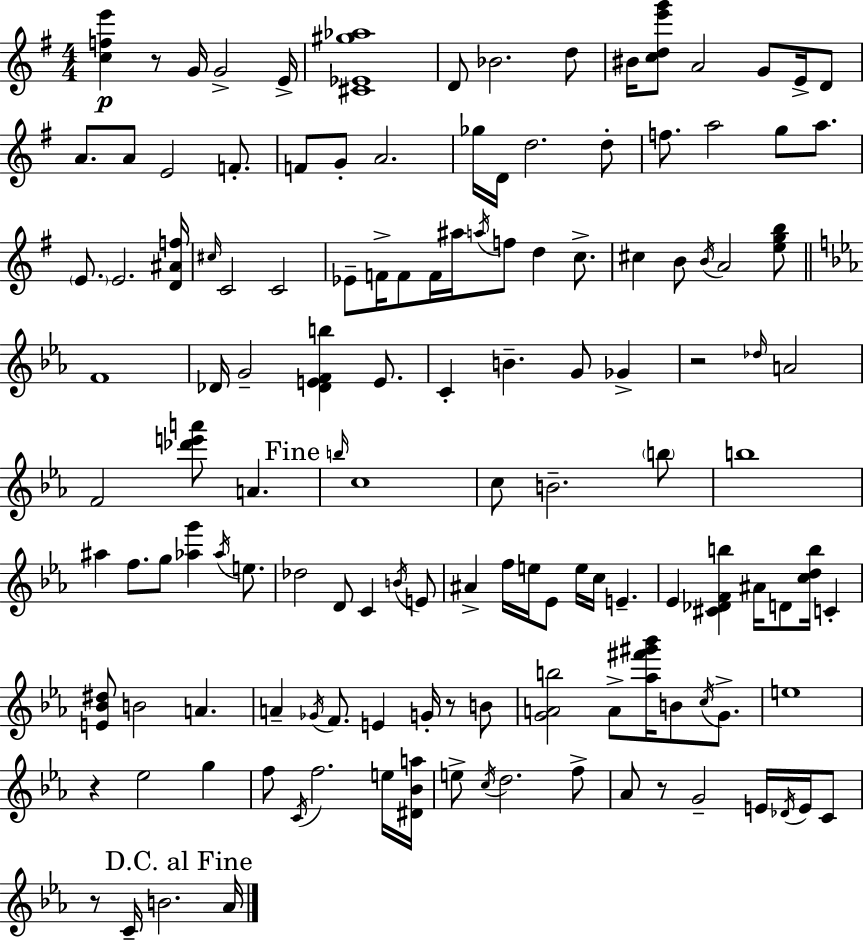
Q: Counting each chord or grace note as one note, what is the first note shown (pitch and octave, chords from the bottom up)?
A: [C5,F5,E6]